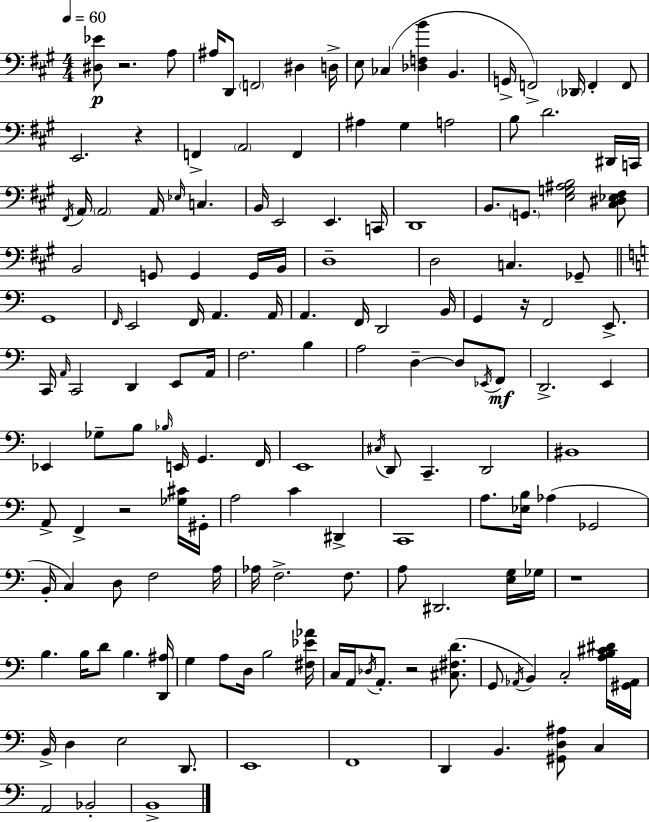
[D#3,Eb4]/e R/h. A3/e A#3/s D2/e F2/h D#3/q D3/s E3/e Cb3/q [Db3,F3,B4]/q B2/q. G2/s F2/h Db2/s F2/q F2/e E2/h. R/q F2/q A2/h F2/q A#3/q G#3/q A3/h B3/e D4/h. D#2/s C2/s {F#2/s} A2/s A2/h A2/s {Eb3/s} C3/q. B2/s E2/h E2/q. C2/s D2/w B2/e. G2/e. [E3,G3,A#3,B3]/h [C#3,D#3,Eb3,F#3]/e B2/h G2/e G2/q G2/s B2/s D3/w D3/h C3/q. Gb2/e G2/w {F2/s} E2/h F2/s A2/q. A2/s A2/q. F2/s D2/h B2/s G2/q R/s F2/h E2/e. C2/s {A2/s} C2/h D2/q E2/e A2/s F3/h. B3/q A3/h D3/q D3/e {Eb2/s} F2/e D2/h. E2/q Eb2/q Gb3/e B3/e {Bb3/s} E2/s G2/q. F2/s E2/w {C#3/s} D2/e C2/q. D2/h B#2/w A2/e F2/q R/h [Gb3,C#4]/s G#2/s A3/h C4/q D#2/q C2/w A3/e. [Eb3,B3]/s Ab3/q Gb2/h B2/s C3/q D3/e F3/h A3/s Ab3/s F3/h. F3/e. A3/e D#2/h. [E3,G3]/s Gb3/s R/w B3/q. B3/s D4/e B3/q. [D2,A#3]/s G3/q A3/e D3/s B3/h [F#3,Eb4,Ab4]/s C3/s A2/s {Db3/s} A2/e. R/h [C#3,F#3,D4]/e. G2/e {Ab2/s} B2/q C3/h [A3,B3,C#4,D#4]/s [G#2,Ab2]/s B2/s D3/q E3/h D2/e. E2/w F2/w D2/q B2/q. [G#2,D3,A#3]/e C3/q A2/h Bb2/h B2/w